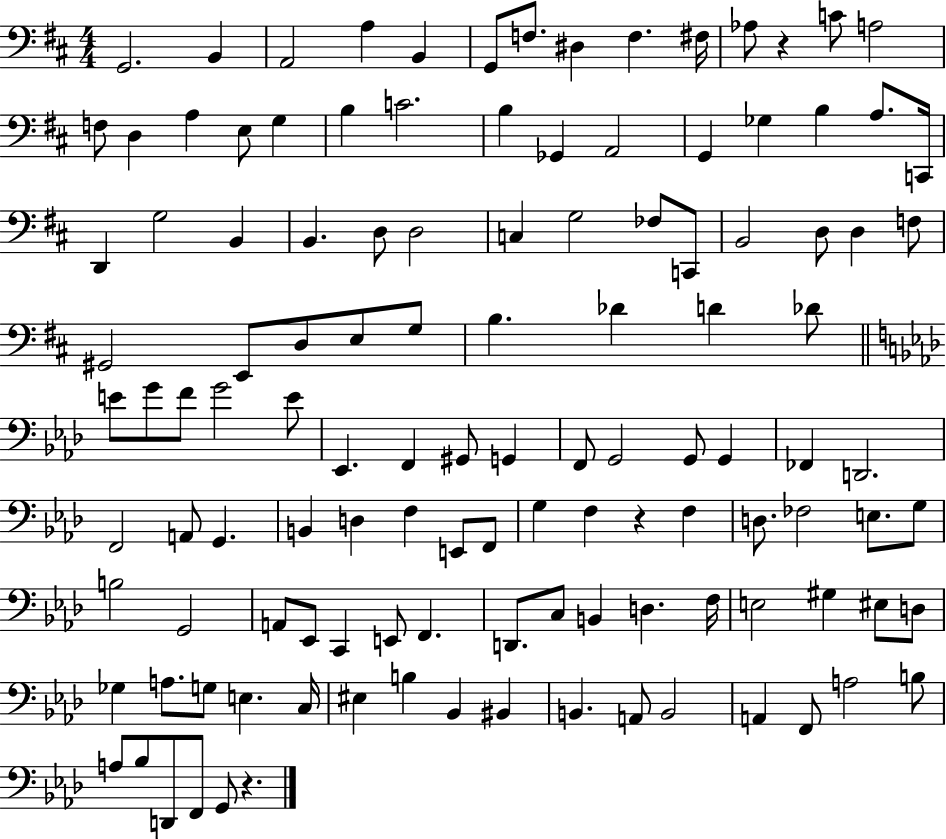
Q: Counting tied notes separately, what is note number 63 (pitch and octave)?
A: G2